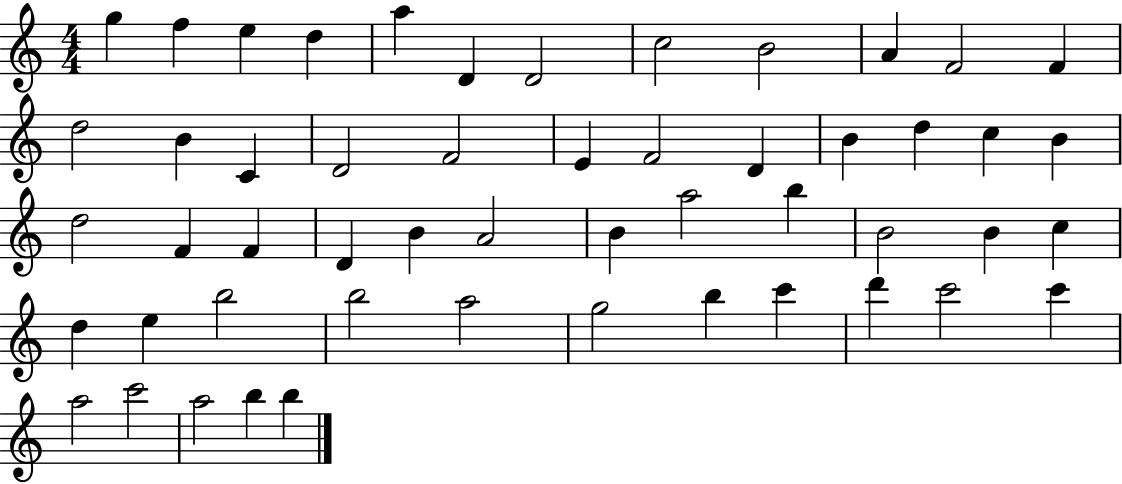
{
  \clef treble
  \numericTimeSignature
  \time 4/4
  \key c \major
  g''4 f''4 e''4 d''4 | a''4 d'4 d'2 | c''2 b'2 | a'4 f'2 f'4 | \break d''2 b'4 c'4 | d'2 f'2 | e'4 f'2 d'4 | b'4 d''4 c''4 b'4 | \break d''2 f'4 f'4 | d'4 b'4 a'2 | b'4 a''2 b''4 | b'2 b'4 c''4 | \break d''4 e''4 b''2 | b''2 a''2 | g''2 b''4 c'''4 | d'''4 c'''2 c'''4 | \break a''2 c'''2 | a''2 b''4 b''4 | \bar "|."
}